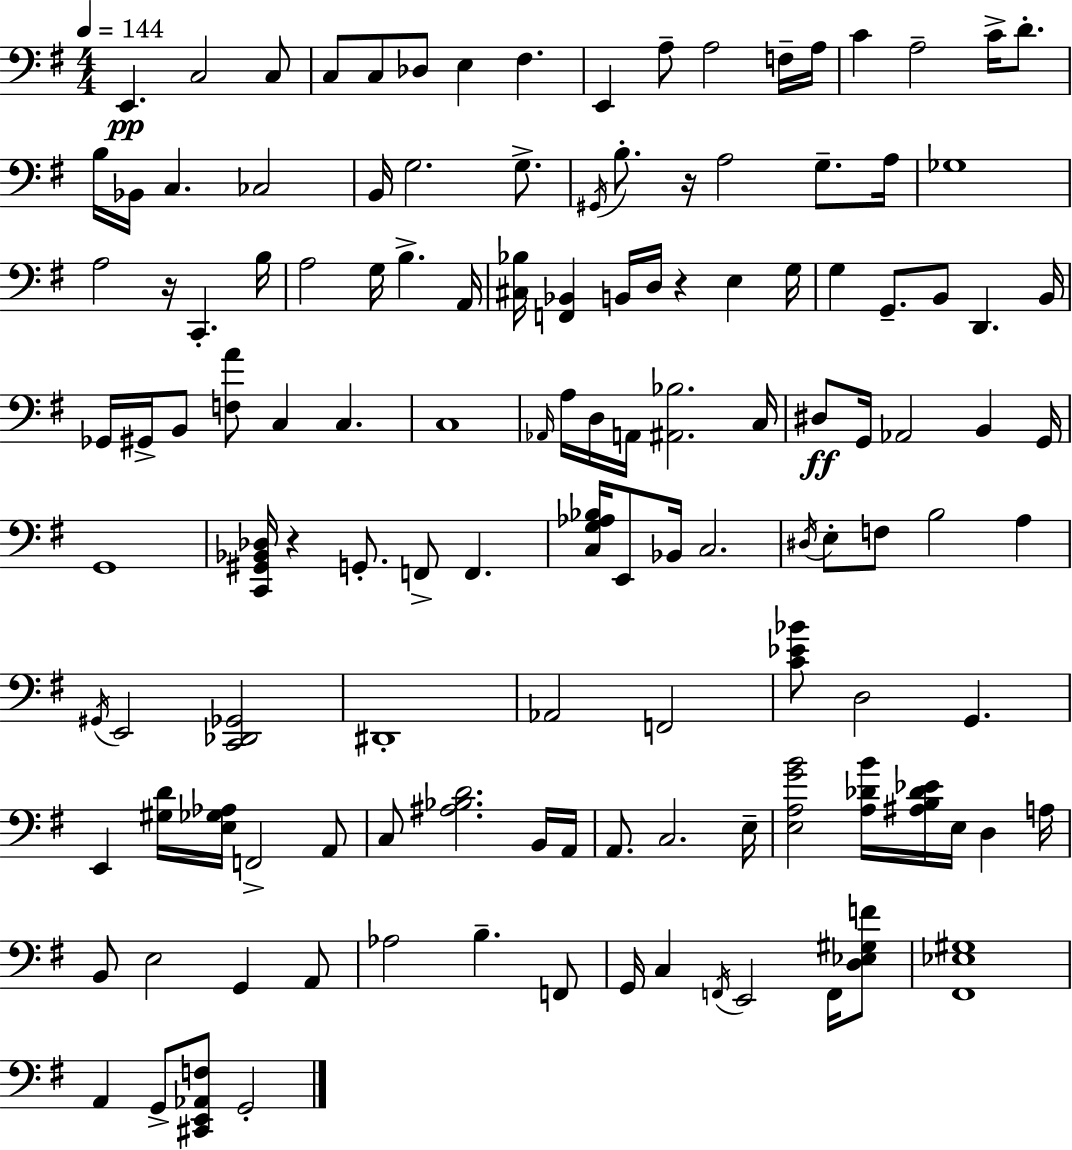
X:1
T:
M:4/4
L:1/8
Q:1/4=144
K:Em clef=bass
!pp!E,,3 C,4 C, | C, C, _D, E,2 F,3 | E,,2 !tenuto!A, A,4 !tenuto!=F,/2 A,/2 | C2 !tenuto!A,4 !accent!C/2 .D3/2 |
B,/2 _B,,/2 C,3 _C,4 | B,,/2 G,6 !accent!G,3/2 | {/^G,,/2} .B,3/2 z/2 A,4 !tenuto!=G,3/2 A,/2 | _G,8 |
A,4 z/2 .C,,3 B,/2 | A,4 G,/2 !accent!B,3 A,,/2 | [^C,_B,]/2 [=F,,_B,,]2 =B,,/2 D,/2 z2 E,2 G,/2 | G,2 !tenuto!G,,3/2 B,, D,,3 B,,/2 |
_G,,/2 !accent!^G,,/2 B,, [=F,A] C,2 C,3 | C,8 | {_A,,/2} =A,/2 D,/2 =A,,/2 [^A,,_B,]6 C,/2 | !ff!^D, G,,/2 _A,,4 B,,2 G,,/2 |
G,,8 | [C,,^G,,_B,,_D,]/2 z2 .=G,,3/2 !accent!=F,, =F,,3 | [C,G,_A,_B,]/2 E,, _B,,/2 C,6 | {/^D,/2} .E, =F, B,4 A,2 |
{/^G,,/2} E,,4 [C,,_D,,_G,,]4 | .^D,,8 | _A,,4 =F,,4 | [C_E_B] D,4 G,,3 |
E,,2 [^G,D]/2 [E,_G,_A,]/2 !accent!=F,,4 =A,, | C, [^A,_B,D]6 =B,,/2 =A,,/2 | A,,3/2 C,6 !tenuto!E,/2 | [E,A,GB]4 [A,_DB]/2 [^A,B,_D_E]/2 =E,/2 =D,2 =A,/2 |
B,, E,4 G,,2 A,, | _A,4 !tenuto!B,3 =F,, | G,,/2 C,2 {/=F,,/2} E,,4 =F,,/2 [D,_E,^G,=F] | [F,,_E,^G,]8 |
A,,2 !accent!G,, [^C,,E,,_A,,=F,] .G,,4 |]